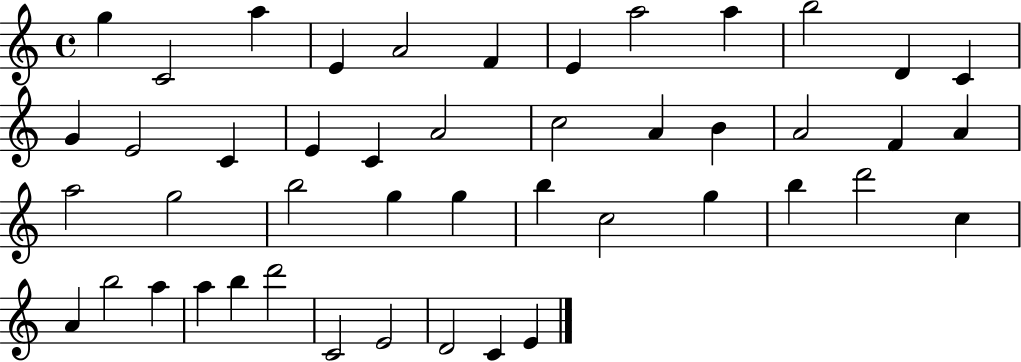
G5/q C4/h A5/q E4/q A4/h F4/q E4/q A5/h A5/q B5/h D4/q C4/q G4/q E4/h C4/q E4/q C4/q A4/h C5/h A4/q B4/q A4/h F4/q A4/q A5/h G5/h B5/h G5/q G5/q B5/q C5/h G5/q B5/q D6/h C5/q A4/q B5/h A5/q A5/q B5/q D6/h C4/h E4/h D4/h C4/q E4/q